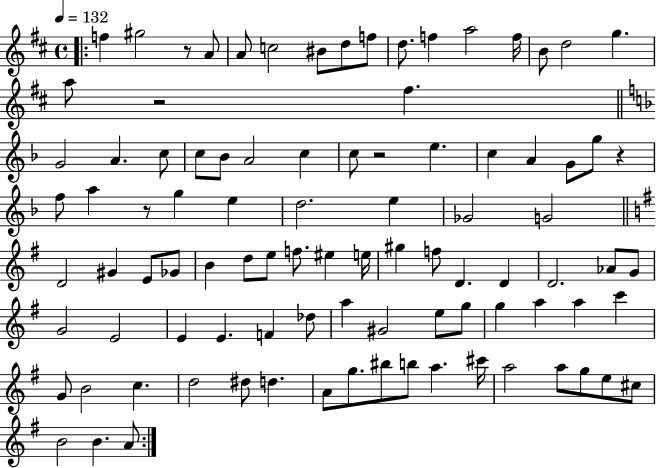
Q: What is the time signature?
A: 4/4